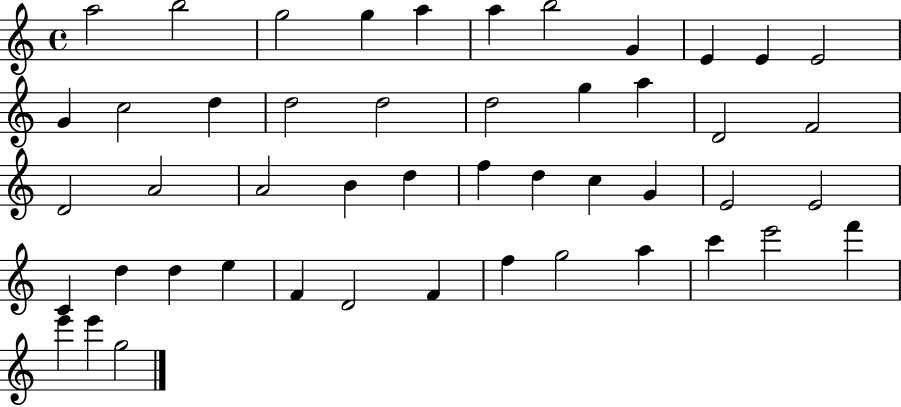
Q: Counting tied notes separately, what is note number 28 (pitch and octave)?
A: D5